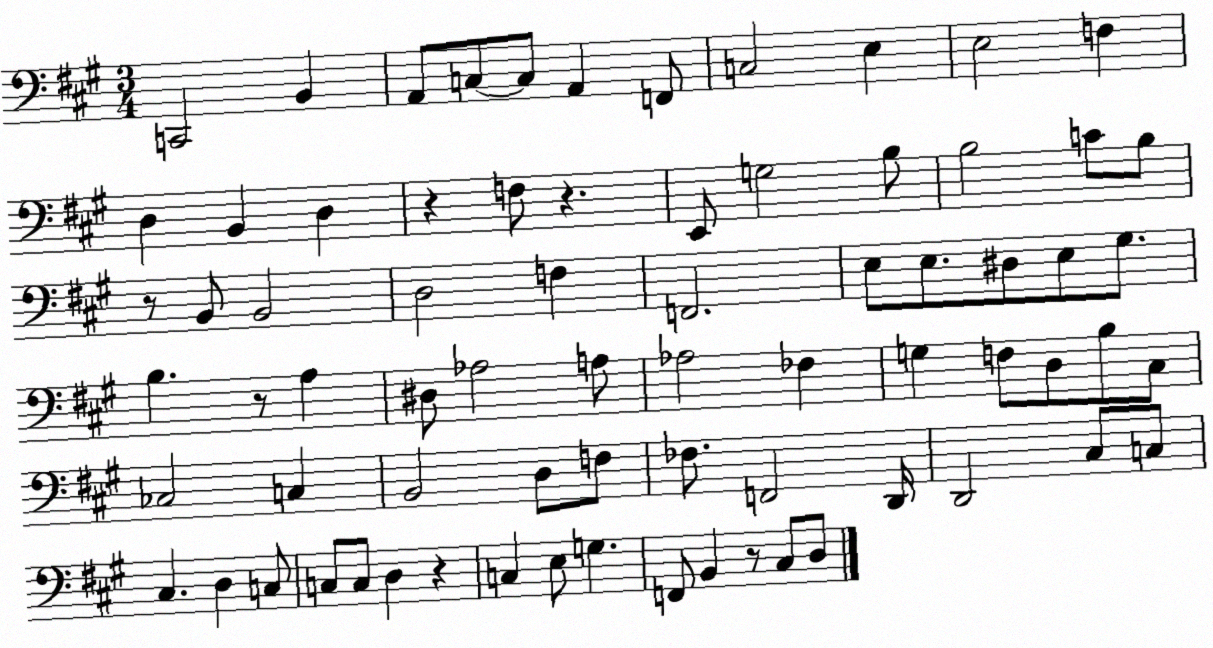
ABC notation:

X:1
T:
M:3/4
L:1/8
K:A clef=bass
=C,,4 B,,2 | A,, =C,- =C, A,,2 =F,, | =C,4 E,2 | E,4 =F,2 |
D,2 B,,2 D,2 | z2 =F, z3 | E,, =G,4 B, | B,4 =C B, |
z B,, B,,4 | D,4 =F,2 | =F,,6 | E, E,3/2 ^D, E, G,3/2 |
B,3 z A,2 | ^D, _A,4 =A, | _A,4 _F,2 | =G,2 =F, D, B, C, |
_C,4 =C,2 | B,,4 D, =F, | _F,3/2 =F,,4 D,,/2 | D,,4 C, =C, |
C,3 D,2 =C, | =C, =C, D,2 z2 | =C,2 E, =G,3 | =F,, B,,2 z C, D, |]